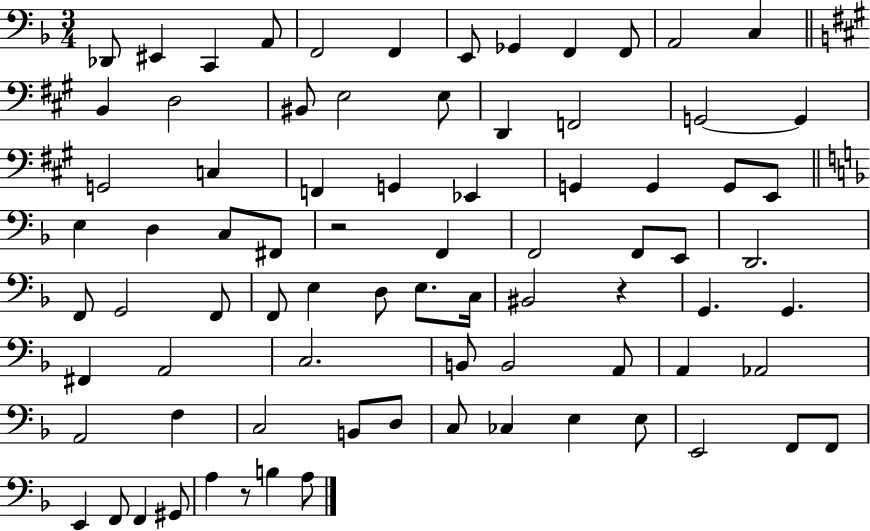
Db2/e E#2/q C2/q A2/e F2/h F2/q E2/e Gb2/q F2/q F2/e A2/h C3/q B2/q D3/h B#2/e E3/h E3/e D2/q F2/h G2/h G2/q G2/h C3/q F2/q G2/q Eb2/q G2/q G2/q G2/e E2/e E3/q D3/q C3/e F#2/e R/h F2/q F2/h F2/e E2/e D2/h. F2/e G2/h F2/e F2/e E3/q D3/e E3/e. C3/s B#2/h R/q G2/q. G2/q. F#2/q A2/h C3/h. B2/e B2/h A2/e A2/q Ab2/h A2/h F3/q C3/h B2/e D3/e C3/e Cb3/q E3/q E3/e E2/h F2/e F2/e E2/q F2/e F2/q G#2/e A3/q R/e B3/q A3/e